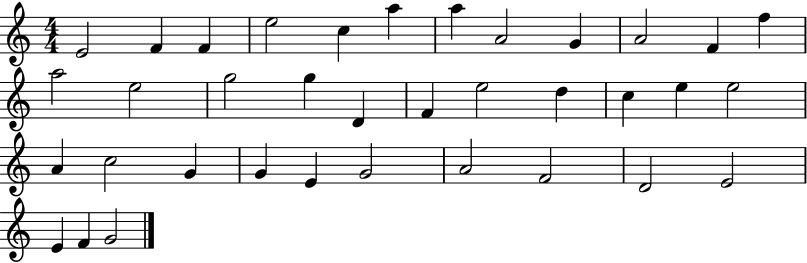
{
  \clef treble
  \numericTimeSignature
  \time 4/4
  \key c \major
  e'2 f'4 f'4 | e''2 c''4 a''4 | a''4 a'2 g'4 | a'2 f'4 f''4 | \break a''2 e''2 | g''2 g''4 d'4 | f'4 e''2 d''4 | c''4 e''4 e''2 | \break a'4 c''2 g'4 | g'4 e'4 g'2 | a'2 f'2 | d'2 e'2 | \break e'4 f'4 g'2 | \bar "|."
}